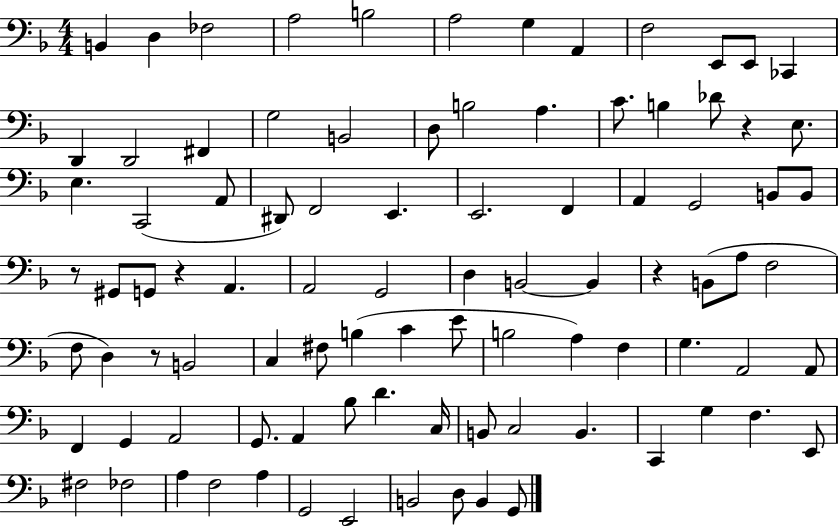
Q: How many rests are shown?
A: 5